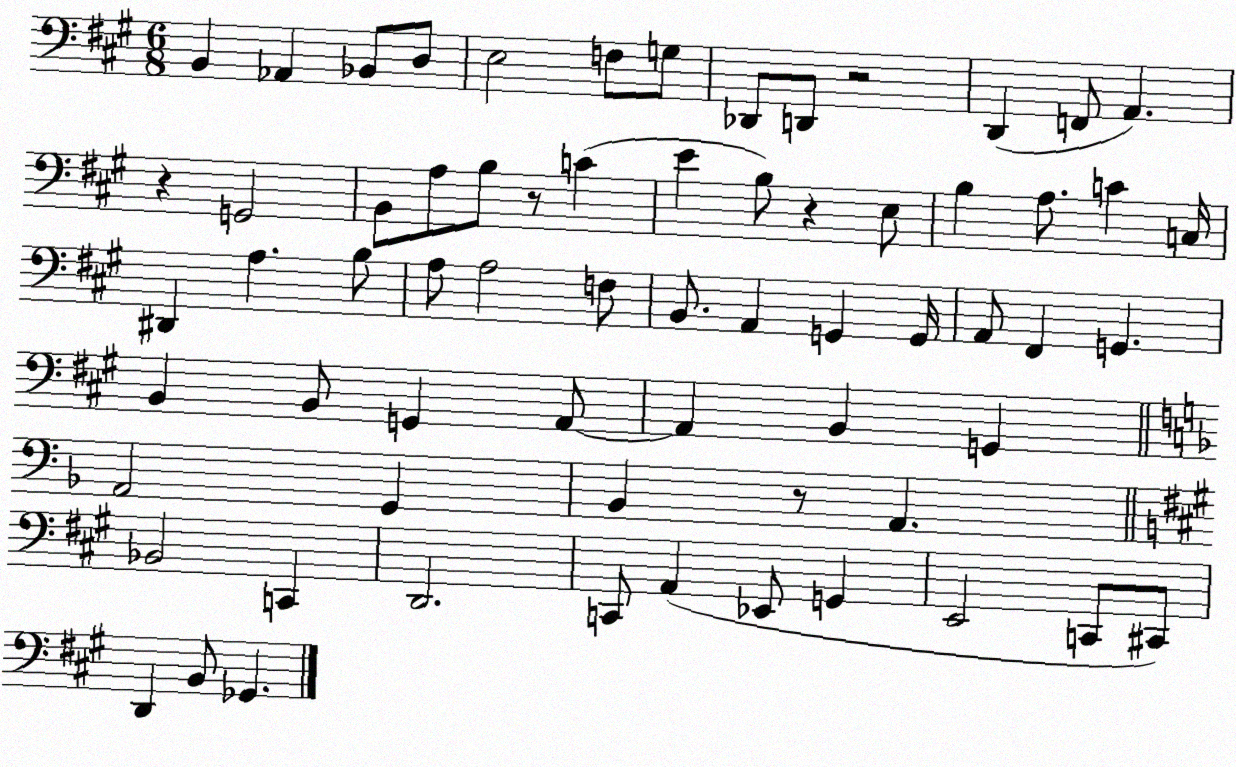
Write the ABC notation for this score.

X:1
T:
M:6/8
L:1/8
K:A clef=bass
B,,2 _A,,2 _B,, D, | E,4 =F, =G, | _D,, =D,, z4 | (D,,2 =F,, A,,3) |
z2 =G,,4 | B,, A, B, z (=C2 | E2 B,) z2 E, | B,2 A,3/2 =C2 =C,/2 |
^D,,2 A,3 B, | A, A,4 =F, | B,,3/2 A,,2 =G,,2 =G,,/2 | A,, F,,2 =G,,3 |
B,,2 B,, =G,,2 A,,- | A,,2 B,,2 =G,,2 ||
K:F clef=bass
A,,4 G,,2 | B,,2 z A,,3 ||
K:A clef=bass
_B,,4 =C,,2 | D,,6 | =C,, (A,,2 _E,, =G,,2 | E,,4 =C,, ^C,,) |
D,,2 B,, _G,,3 |]